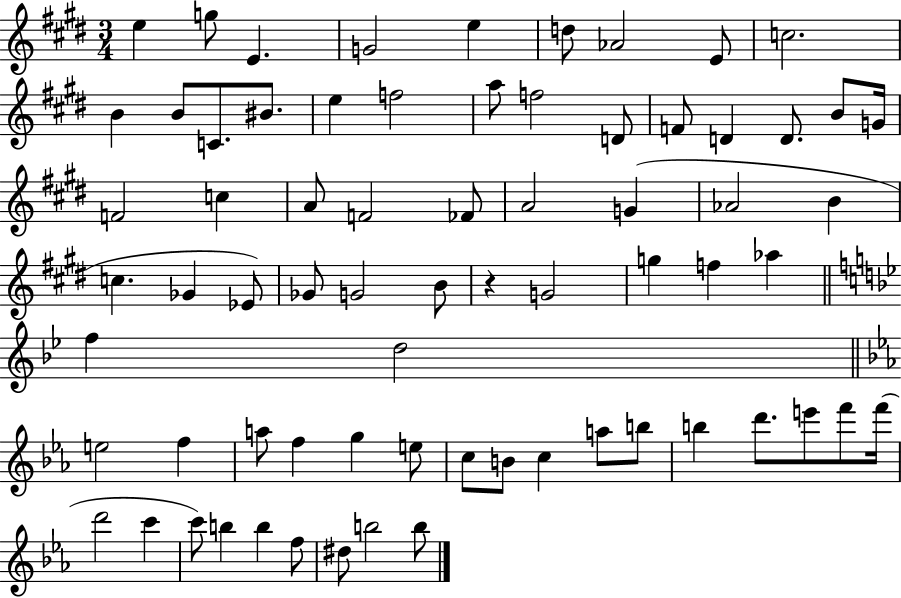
E5/q G5/e E4/q. G4/h E5/q D5/e Ab4/h E4/e C5/h. B4/q B4/e C4/e. B#4/e. E5/q F5/h A5/e F5/h D4/e F4/e D4/q D4/e. B4/e G4/s F4/h C5/q A4/e F4/h Fb4/e A4/h G4/q Ab4/h B4/q C5/q. Gb4/q Eb4/e Gb4/e G4/h B4/e R/q G4/h G5/q F5/q Ab5/q F5/q D5/h E5/h F5/q A5/e F5/q G5/q E5/e C5/e B4/e C5/q A5/e B5/e B5/q D6/e. E6/e F6/e F6/s D6/h C6/q C6/e B5/q B5/q F5/e D#5/e B5/h B5/e